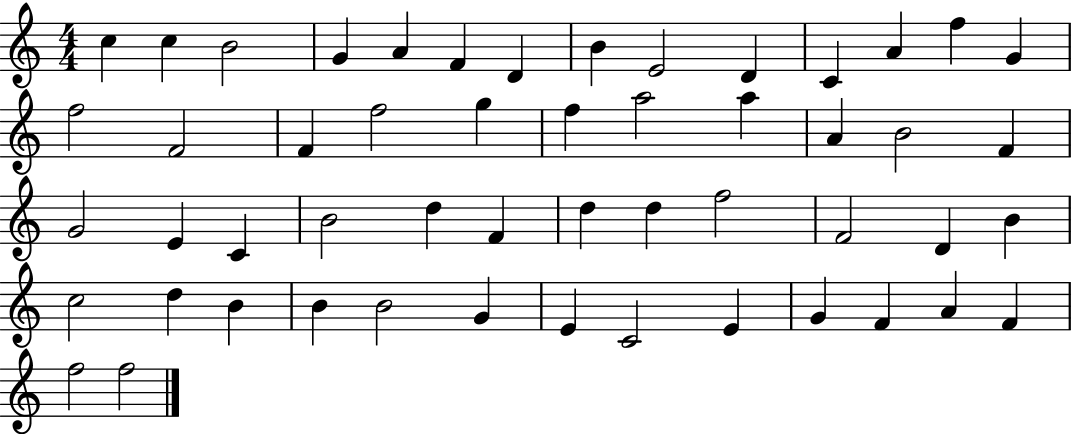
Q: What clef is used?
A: treble